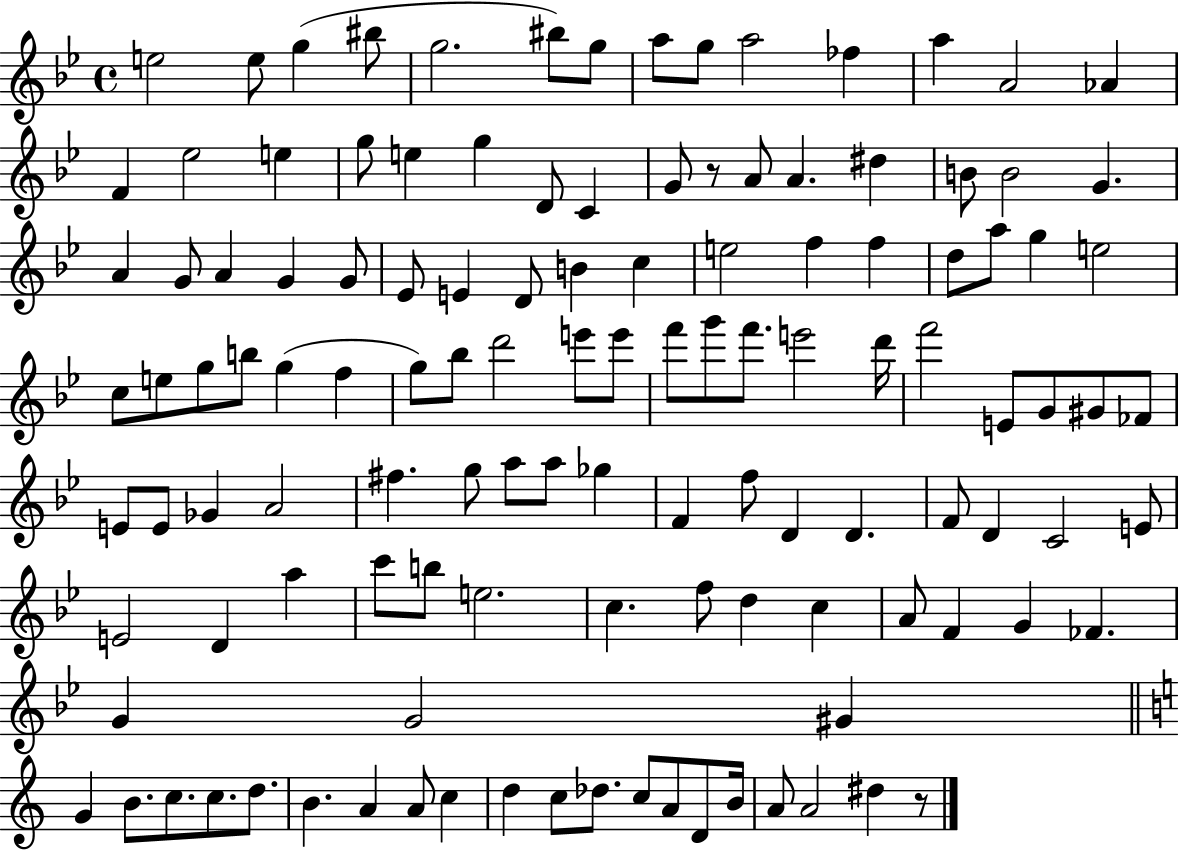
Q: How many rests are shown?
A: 2